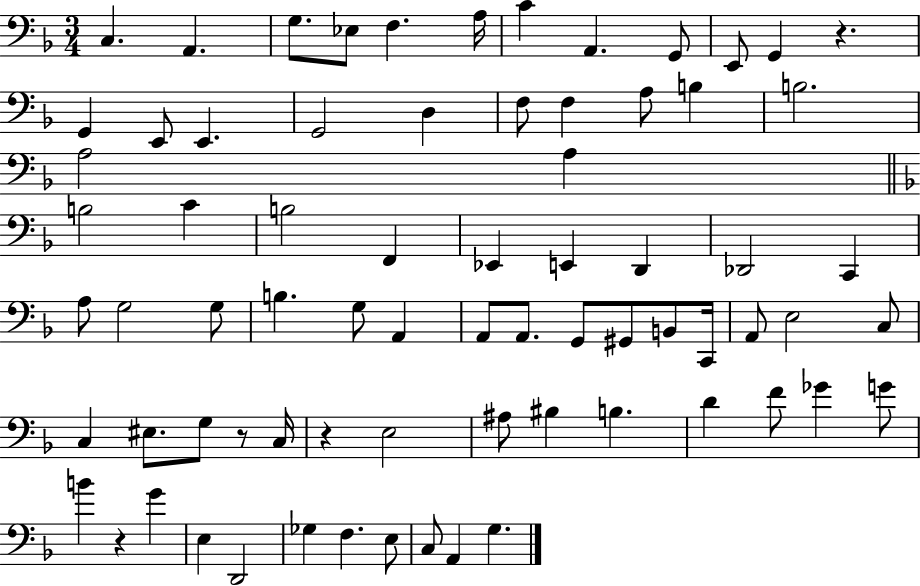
C3/q. A2/q. G3/e. Eb3/e F3/q. A3/s C4/q A2/q. G2/e E2/e G2/q R/q. G2/q E2/e E2/q. G2/h D3/q F3/e F3/q A3/e B3/q B3/h. A3/h A3/q B3/h C4/q B3/h F2/q Eb2/q E2/q D2/q Db2/h C2/q A3/e G3/h G3/e B3/q. G3/e A2/q A2/e A2/e. G2/e G#2/e B2/e C2/s A2/e E3/h C3/e C3/q E#3/e. G3/e R/e C3/s R/q E3/h A#3/e B#3/q B3/q. D4/q F4/e Gb4/q G4/e B4/q R/q G4/q E3/q D2/h Gb3/q F3/q. E3/e C3/e A2/q G3/q.